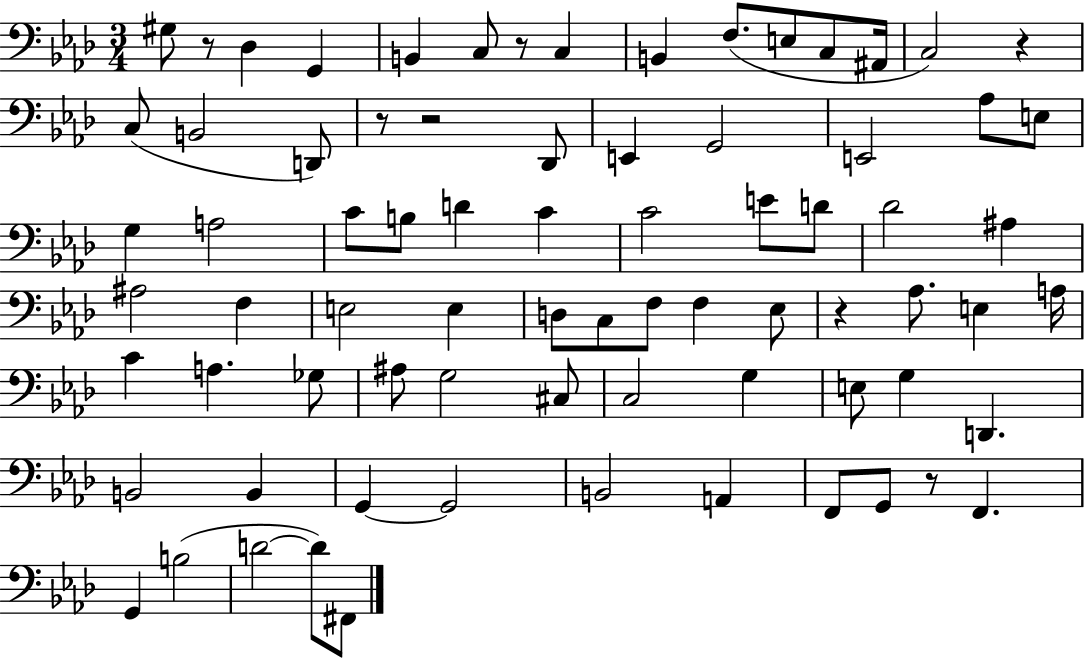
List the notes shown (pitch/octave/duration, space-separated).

G#3/e R/e Db3/q G2/q B2/q C3/e R/e C3/q B2/q F3/e. E3/e C3/e A#2/s C3/h R/q C3/e B2/h D2/e R/e R/h Db2/e E2/q G2/h E2/h Ab3/e E3/e G3/q A3/h C4/e B3/e D4/q C4/q C4/h E4/e D4/e Db4/h A#3/q A#3/h F3/q E3/h E3/q D3/e C3/e F3/e F3/q Eb3/e R/q Ab3/e. E3/q A3/s C4/q A3/q. Gb3/e A#3/e G3/h C#3/e C3/h G3/q E3/e G3/q D2/q. B2/h B2/q G2/q G2/h B2/h A2/q F2/e G2/e R/e F2/q. G2/q B3/h D4/h D4/e F#2/e